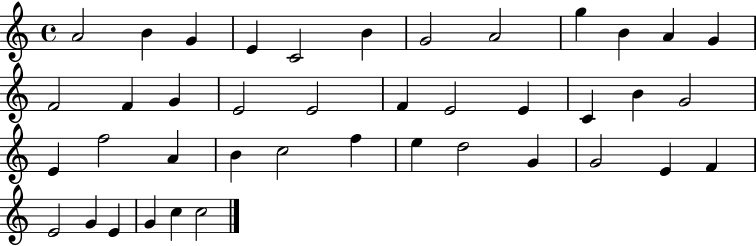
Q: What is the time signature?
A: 4/4